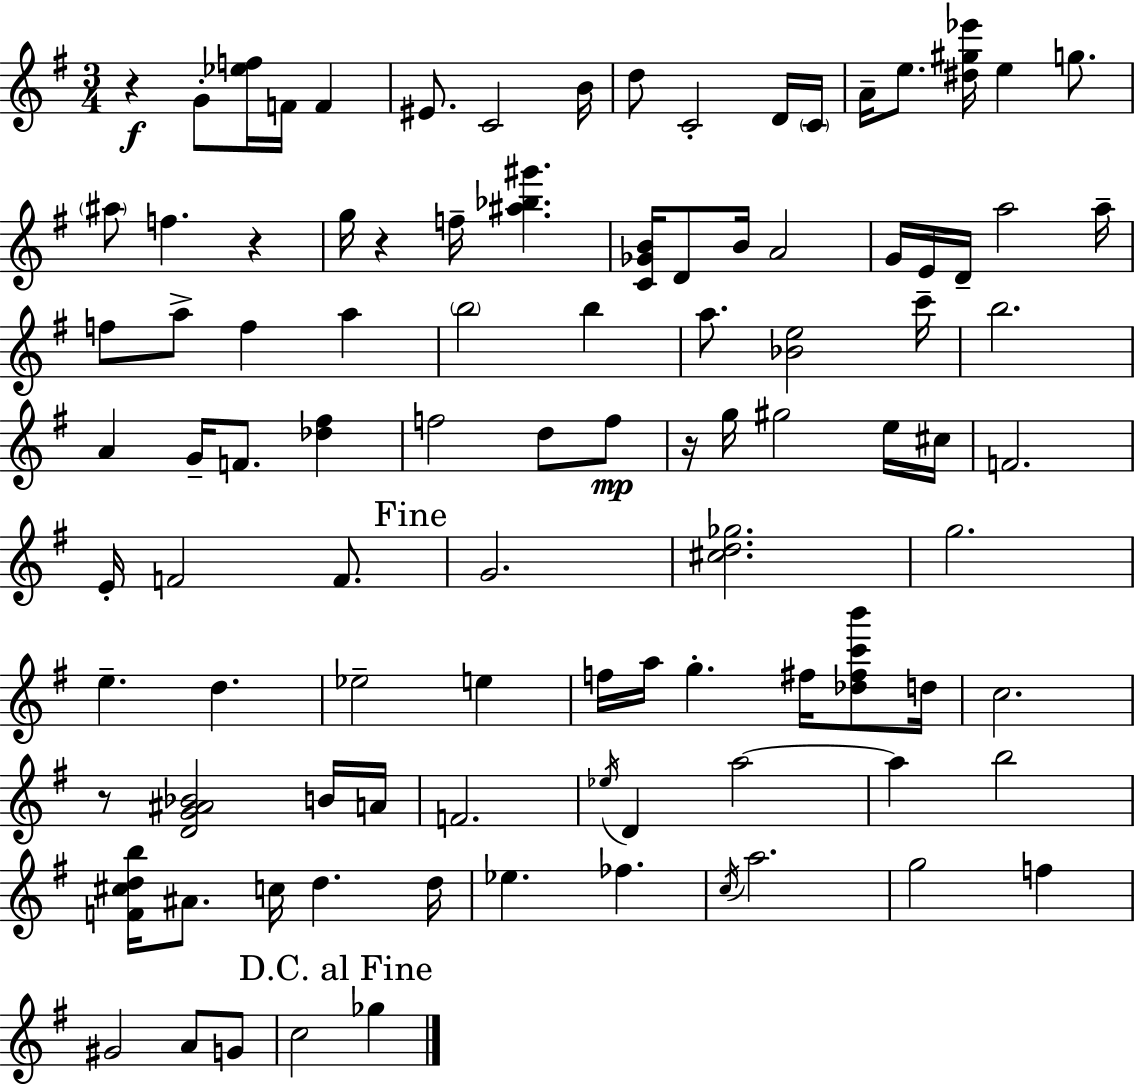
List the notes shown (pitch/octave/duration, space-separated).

R/q G4/e [Eb5,F5]/s F4/s F4/q E#4/e. C4/h B4/s D5/e C4/h D4/s C4/s A4/s E5/e. [D#5,G#5,Eb6]/s E5/q G5/e. A#5/e F5/q. R/q G5/s R/q F5/s [A#5,Bb5,G#6]/q. [C4,Gb4,B4]/s D4/e B4/s A4/h G4/s E4/s D4/s A5/h A5/s F5/e A5/e F5/q A5/q B5/h B5/q A5/e. [Bb4,E5]/h C6/s B5/h. A4/q G4/s F4/e. [Db5,F#5]/q F5/h D5/e F5/e R/s G5/s G#5/h E5/s C#5/s F4/h. E4/s F4/h F4/e. G4/h. [C#5,D5,Gb5]/h. G5/h. E5/q. D5/q. Eb5/h E5/q F5/s A5/s G5/q. F#5/s [Db5,F#5,C6,B6]/e D5/s C5/h. R/e [D4,G4,A#4,Bb4]/h B4/s A4/s F4/h. {Eb5/s} D4/q A5/h A5/q B5/h [F4,C#5,D5,B5]/s A#4/e. C5/s D5/q. D5/s Eb5/q. Fb5/q. {C5/s} A5/h. G5/h F5/q G#4/h A4/e G4/e C5/h Gb5/q